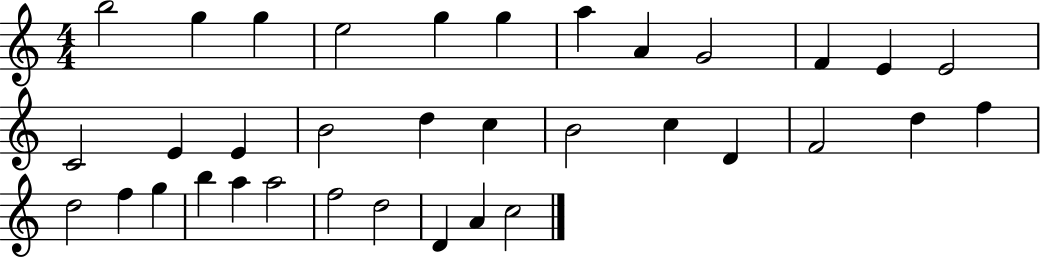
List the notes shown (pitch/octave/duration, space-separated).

B5/h G5/q G5/q E5/h G5/q G5/q A5/q A4/q G4/h F4/q E4/q E4/h C4/h E4/q E4/q B4/h D5/q C5/q B4/h C5/q D4/q F4/h D5/q F5/q D5/h F5/q G5/q B5/q A5/q A5/h F5/h D5/h D4/q A4/q C5/h